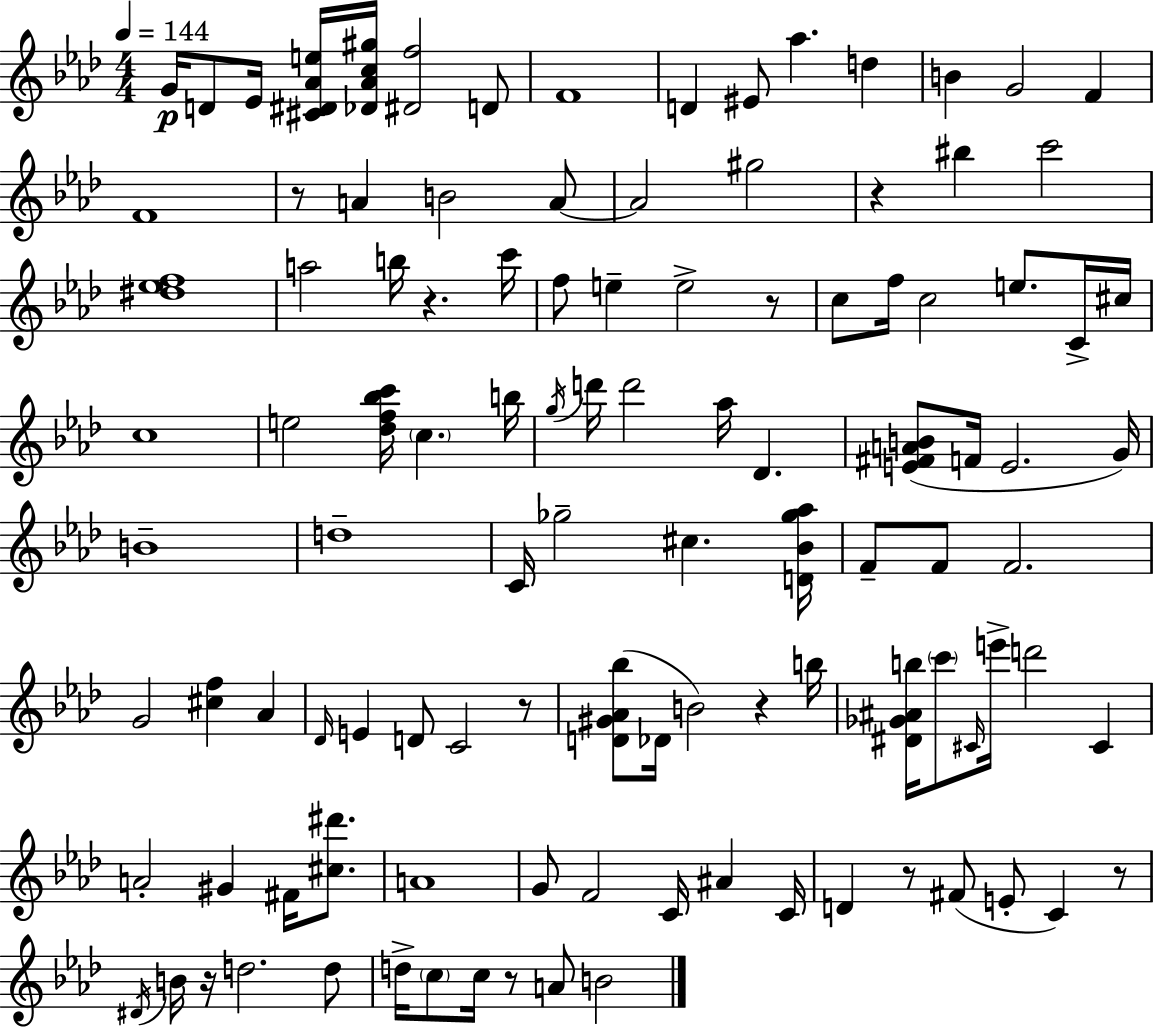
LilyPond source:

{
  \clef treble
  \numericTimeSignature
  \time 4/4
  \key aes \major
  \tempo 4 = 144
  g'16\p d'8 ees'16 <cis' dis' aes' e''>16 <des' aes' c'' gis''>16 <dis' f''>2 d'8 | f'1 | d'4 eis'8 aes''4. d''4 | b'4 g'2 f'4 | \break f'1 | r8 a'4 b'2 a'8~ | a'2 gis''2 | r4 bis''4 c'''2 | \break <dis'' ees'' f''>1 | a''2 b''16 r4. c'''16 | f''8 e''4-- e''2-> r8 | c''8 f''16 c''2 e''8. c'16-> cis''16 | \break c''1 | e''2 <des'' f'' bes'' c'''>16 \parenthesize c''4. b''16 | \acciaccatura { g''16 } d'''16 d'''2 aes''16 des'4. | <e' fis' a' b'>8( f'16 e'2. g'16) | \break b'1-- | d''1-- | c'16 ges''2-- cis''4. <d' bes' ges'' aes''>16 | f'8-- f'8 f'2. | \break g'2 <cis'' f''>4 aes'4 | \grace { des'16 } e'4 d'8 c'2 r8 | <d' gis' aes' bes''>8( des'16 b'2) r4 b''16 | <dis' ges' ais' b''>16 \parenthesize c'''8 \grace { cis'16 } e'''16-> d'''2 cis'4 | \break a'2-. gis'4 fis'16 <cis'' dis'''>8. | a'1 | g'8 f'2 c'16 ais'4 c'16 | d'4 r8 fis'8( e'8-. c'4) r8 | \break \acciaccatura { dis'16 } b'16 r16 d''2. d''8 | d''16-> \parenthesize c''8 c''16 r8 a'8 b'2 | \bar "|."
}